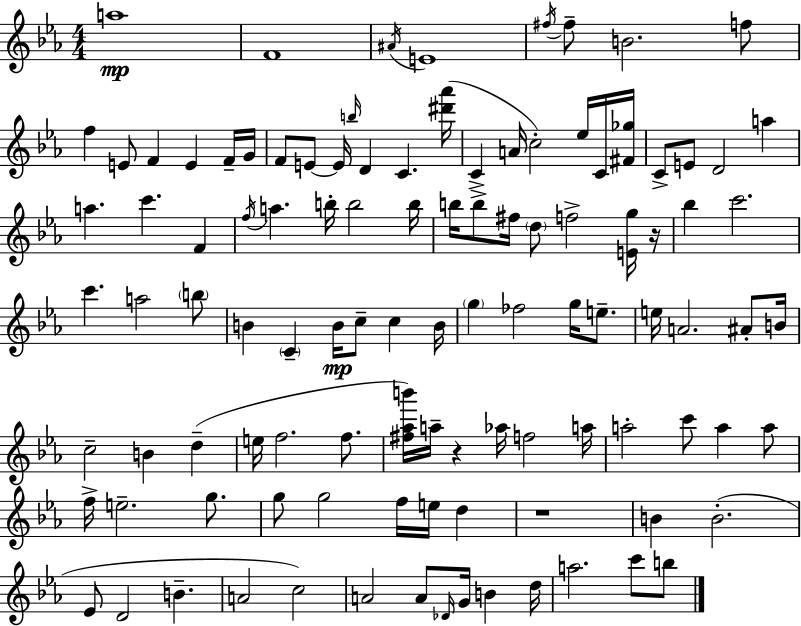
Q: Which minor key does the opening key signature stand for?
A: C minor